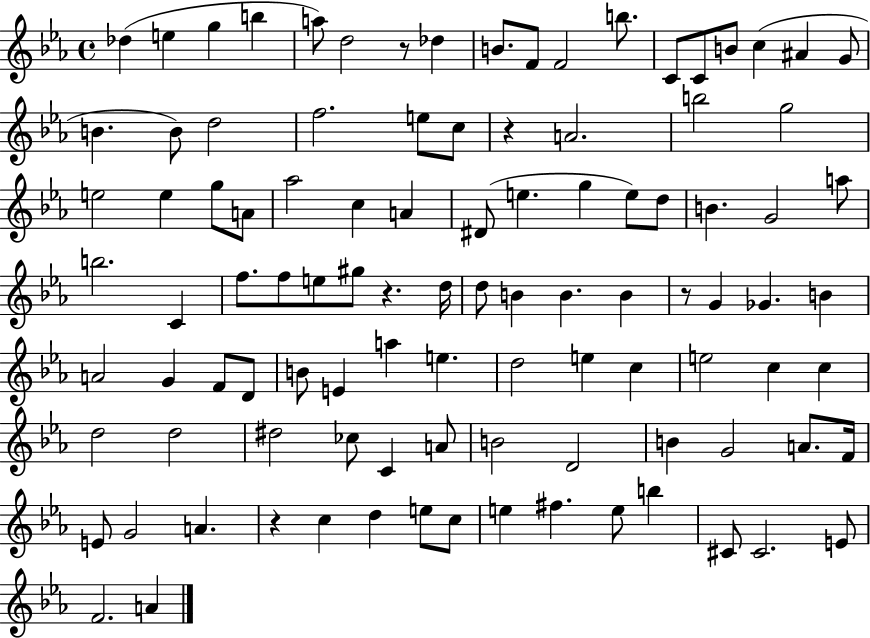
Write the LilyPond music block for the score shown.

{
  \clef treble
  \time 4/4
  \defaultTimeSignature
  \key ees \major
  des''4( e''4 g''4 b''4 | a''8) d''2 r8 des''4 | b'8. f'8 f'2 b''8. | c'8 c'8 b'8 c''4( ais'4 g'8 | \break b'4. b'8) d''2 | f''2. e''8 c''8 | r4 a'2. | b''2 g''2 | \break e''2 e''4 g''8 a'8 | aes''2 c''4 a'4 | dis'8( e''4. g''4 e''8) d''8 | b'4. g'2 a''8 | \break b''2. c'4 | f''8. f''8 e''8 gis''8 r4. d''16 | d''8 b'4 b'4. b'4 | r8 g'4 ges'4. b'4 | \break a'2 g'4 f'8 d'8 | b'8 e'4 a''4 e''4. | d''2 e''4 c''4 | e''2 c''4 c''4 | \break d''2 d''2 | dis''2 ces''8 c'4 a'8 | b'2 d'2 | b'4 g'2 a'8. f'16 | \break e'8 g'2 a'4. | r4 c''4 d''4 e''8 c''8 | e''4 fis''4. e''8 b''4 | cis'8 cis'2. e'8 | \break f'2. a'4 | \bar "|."
}